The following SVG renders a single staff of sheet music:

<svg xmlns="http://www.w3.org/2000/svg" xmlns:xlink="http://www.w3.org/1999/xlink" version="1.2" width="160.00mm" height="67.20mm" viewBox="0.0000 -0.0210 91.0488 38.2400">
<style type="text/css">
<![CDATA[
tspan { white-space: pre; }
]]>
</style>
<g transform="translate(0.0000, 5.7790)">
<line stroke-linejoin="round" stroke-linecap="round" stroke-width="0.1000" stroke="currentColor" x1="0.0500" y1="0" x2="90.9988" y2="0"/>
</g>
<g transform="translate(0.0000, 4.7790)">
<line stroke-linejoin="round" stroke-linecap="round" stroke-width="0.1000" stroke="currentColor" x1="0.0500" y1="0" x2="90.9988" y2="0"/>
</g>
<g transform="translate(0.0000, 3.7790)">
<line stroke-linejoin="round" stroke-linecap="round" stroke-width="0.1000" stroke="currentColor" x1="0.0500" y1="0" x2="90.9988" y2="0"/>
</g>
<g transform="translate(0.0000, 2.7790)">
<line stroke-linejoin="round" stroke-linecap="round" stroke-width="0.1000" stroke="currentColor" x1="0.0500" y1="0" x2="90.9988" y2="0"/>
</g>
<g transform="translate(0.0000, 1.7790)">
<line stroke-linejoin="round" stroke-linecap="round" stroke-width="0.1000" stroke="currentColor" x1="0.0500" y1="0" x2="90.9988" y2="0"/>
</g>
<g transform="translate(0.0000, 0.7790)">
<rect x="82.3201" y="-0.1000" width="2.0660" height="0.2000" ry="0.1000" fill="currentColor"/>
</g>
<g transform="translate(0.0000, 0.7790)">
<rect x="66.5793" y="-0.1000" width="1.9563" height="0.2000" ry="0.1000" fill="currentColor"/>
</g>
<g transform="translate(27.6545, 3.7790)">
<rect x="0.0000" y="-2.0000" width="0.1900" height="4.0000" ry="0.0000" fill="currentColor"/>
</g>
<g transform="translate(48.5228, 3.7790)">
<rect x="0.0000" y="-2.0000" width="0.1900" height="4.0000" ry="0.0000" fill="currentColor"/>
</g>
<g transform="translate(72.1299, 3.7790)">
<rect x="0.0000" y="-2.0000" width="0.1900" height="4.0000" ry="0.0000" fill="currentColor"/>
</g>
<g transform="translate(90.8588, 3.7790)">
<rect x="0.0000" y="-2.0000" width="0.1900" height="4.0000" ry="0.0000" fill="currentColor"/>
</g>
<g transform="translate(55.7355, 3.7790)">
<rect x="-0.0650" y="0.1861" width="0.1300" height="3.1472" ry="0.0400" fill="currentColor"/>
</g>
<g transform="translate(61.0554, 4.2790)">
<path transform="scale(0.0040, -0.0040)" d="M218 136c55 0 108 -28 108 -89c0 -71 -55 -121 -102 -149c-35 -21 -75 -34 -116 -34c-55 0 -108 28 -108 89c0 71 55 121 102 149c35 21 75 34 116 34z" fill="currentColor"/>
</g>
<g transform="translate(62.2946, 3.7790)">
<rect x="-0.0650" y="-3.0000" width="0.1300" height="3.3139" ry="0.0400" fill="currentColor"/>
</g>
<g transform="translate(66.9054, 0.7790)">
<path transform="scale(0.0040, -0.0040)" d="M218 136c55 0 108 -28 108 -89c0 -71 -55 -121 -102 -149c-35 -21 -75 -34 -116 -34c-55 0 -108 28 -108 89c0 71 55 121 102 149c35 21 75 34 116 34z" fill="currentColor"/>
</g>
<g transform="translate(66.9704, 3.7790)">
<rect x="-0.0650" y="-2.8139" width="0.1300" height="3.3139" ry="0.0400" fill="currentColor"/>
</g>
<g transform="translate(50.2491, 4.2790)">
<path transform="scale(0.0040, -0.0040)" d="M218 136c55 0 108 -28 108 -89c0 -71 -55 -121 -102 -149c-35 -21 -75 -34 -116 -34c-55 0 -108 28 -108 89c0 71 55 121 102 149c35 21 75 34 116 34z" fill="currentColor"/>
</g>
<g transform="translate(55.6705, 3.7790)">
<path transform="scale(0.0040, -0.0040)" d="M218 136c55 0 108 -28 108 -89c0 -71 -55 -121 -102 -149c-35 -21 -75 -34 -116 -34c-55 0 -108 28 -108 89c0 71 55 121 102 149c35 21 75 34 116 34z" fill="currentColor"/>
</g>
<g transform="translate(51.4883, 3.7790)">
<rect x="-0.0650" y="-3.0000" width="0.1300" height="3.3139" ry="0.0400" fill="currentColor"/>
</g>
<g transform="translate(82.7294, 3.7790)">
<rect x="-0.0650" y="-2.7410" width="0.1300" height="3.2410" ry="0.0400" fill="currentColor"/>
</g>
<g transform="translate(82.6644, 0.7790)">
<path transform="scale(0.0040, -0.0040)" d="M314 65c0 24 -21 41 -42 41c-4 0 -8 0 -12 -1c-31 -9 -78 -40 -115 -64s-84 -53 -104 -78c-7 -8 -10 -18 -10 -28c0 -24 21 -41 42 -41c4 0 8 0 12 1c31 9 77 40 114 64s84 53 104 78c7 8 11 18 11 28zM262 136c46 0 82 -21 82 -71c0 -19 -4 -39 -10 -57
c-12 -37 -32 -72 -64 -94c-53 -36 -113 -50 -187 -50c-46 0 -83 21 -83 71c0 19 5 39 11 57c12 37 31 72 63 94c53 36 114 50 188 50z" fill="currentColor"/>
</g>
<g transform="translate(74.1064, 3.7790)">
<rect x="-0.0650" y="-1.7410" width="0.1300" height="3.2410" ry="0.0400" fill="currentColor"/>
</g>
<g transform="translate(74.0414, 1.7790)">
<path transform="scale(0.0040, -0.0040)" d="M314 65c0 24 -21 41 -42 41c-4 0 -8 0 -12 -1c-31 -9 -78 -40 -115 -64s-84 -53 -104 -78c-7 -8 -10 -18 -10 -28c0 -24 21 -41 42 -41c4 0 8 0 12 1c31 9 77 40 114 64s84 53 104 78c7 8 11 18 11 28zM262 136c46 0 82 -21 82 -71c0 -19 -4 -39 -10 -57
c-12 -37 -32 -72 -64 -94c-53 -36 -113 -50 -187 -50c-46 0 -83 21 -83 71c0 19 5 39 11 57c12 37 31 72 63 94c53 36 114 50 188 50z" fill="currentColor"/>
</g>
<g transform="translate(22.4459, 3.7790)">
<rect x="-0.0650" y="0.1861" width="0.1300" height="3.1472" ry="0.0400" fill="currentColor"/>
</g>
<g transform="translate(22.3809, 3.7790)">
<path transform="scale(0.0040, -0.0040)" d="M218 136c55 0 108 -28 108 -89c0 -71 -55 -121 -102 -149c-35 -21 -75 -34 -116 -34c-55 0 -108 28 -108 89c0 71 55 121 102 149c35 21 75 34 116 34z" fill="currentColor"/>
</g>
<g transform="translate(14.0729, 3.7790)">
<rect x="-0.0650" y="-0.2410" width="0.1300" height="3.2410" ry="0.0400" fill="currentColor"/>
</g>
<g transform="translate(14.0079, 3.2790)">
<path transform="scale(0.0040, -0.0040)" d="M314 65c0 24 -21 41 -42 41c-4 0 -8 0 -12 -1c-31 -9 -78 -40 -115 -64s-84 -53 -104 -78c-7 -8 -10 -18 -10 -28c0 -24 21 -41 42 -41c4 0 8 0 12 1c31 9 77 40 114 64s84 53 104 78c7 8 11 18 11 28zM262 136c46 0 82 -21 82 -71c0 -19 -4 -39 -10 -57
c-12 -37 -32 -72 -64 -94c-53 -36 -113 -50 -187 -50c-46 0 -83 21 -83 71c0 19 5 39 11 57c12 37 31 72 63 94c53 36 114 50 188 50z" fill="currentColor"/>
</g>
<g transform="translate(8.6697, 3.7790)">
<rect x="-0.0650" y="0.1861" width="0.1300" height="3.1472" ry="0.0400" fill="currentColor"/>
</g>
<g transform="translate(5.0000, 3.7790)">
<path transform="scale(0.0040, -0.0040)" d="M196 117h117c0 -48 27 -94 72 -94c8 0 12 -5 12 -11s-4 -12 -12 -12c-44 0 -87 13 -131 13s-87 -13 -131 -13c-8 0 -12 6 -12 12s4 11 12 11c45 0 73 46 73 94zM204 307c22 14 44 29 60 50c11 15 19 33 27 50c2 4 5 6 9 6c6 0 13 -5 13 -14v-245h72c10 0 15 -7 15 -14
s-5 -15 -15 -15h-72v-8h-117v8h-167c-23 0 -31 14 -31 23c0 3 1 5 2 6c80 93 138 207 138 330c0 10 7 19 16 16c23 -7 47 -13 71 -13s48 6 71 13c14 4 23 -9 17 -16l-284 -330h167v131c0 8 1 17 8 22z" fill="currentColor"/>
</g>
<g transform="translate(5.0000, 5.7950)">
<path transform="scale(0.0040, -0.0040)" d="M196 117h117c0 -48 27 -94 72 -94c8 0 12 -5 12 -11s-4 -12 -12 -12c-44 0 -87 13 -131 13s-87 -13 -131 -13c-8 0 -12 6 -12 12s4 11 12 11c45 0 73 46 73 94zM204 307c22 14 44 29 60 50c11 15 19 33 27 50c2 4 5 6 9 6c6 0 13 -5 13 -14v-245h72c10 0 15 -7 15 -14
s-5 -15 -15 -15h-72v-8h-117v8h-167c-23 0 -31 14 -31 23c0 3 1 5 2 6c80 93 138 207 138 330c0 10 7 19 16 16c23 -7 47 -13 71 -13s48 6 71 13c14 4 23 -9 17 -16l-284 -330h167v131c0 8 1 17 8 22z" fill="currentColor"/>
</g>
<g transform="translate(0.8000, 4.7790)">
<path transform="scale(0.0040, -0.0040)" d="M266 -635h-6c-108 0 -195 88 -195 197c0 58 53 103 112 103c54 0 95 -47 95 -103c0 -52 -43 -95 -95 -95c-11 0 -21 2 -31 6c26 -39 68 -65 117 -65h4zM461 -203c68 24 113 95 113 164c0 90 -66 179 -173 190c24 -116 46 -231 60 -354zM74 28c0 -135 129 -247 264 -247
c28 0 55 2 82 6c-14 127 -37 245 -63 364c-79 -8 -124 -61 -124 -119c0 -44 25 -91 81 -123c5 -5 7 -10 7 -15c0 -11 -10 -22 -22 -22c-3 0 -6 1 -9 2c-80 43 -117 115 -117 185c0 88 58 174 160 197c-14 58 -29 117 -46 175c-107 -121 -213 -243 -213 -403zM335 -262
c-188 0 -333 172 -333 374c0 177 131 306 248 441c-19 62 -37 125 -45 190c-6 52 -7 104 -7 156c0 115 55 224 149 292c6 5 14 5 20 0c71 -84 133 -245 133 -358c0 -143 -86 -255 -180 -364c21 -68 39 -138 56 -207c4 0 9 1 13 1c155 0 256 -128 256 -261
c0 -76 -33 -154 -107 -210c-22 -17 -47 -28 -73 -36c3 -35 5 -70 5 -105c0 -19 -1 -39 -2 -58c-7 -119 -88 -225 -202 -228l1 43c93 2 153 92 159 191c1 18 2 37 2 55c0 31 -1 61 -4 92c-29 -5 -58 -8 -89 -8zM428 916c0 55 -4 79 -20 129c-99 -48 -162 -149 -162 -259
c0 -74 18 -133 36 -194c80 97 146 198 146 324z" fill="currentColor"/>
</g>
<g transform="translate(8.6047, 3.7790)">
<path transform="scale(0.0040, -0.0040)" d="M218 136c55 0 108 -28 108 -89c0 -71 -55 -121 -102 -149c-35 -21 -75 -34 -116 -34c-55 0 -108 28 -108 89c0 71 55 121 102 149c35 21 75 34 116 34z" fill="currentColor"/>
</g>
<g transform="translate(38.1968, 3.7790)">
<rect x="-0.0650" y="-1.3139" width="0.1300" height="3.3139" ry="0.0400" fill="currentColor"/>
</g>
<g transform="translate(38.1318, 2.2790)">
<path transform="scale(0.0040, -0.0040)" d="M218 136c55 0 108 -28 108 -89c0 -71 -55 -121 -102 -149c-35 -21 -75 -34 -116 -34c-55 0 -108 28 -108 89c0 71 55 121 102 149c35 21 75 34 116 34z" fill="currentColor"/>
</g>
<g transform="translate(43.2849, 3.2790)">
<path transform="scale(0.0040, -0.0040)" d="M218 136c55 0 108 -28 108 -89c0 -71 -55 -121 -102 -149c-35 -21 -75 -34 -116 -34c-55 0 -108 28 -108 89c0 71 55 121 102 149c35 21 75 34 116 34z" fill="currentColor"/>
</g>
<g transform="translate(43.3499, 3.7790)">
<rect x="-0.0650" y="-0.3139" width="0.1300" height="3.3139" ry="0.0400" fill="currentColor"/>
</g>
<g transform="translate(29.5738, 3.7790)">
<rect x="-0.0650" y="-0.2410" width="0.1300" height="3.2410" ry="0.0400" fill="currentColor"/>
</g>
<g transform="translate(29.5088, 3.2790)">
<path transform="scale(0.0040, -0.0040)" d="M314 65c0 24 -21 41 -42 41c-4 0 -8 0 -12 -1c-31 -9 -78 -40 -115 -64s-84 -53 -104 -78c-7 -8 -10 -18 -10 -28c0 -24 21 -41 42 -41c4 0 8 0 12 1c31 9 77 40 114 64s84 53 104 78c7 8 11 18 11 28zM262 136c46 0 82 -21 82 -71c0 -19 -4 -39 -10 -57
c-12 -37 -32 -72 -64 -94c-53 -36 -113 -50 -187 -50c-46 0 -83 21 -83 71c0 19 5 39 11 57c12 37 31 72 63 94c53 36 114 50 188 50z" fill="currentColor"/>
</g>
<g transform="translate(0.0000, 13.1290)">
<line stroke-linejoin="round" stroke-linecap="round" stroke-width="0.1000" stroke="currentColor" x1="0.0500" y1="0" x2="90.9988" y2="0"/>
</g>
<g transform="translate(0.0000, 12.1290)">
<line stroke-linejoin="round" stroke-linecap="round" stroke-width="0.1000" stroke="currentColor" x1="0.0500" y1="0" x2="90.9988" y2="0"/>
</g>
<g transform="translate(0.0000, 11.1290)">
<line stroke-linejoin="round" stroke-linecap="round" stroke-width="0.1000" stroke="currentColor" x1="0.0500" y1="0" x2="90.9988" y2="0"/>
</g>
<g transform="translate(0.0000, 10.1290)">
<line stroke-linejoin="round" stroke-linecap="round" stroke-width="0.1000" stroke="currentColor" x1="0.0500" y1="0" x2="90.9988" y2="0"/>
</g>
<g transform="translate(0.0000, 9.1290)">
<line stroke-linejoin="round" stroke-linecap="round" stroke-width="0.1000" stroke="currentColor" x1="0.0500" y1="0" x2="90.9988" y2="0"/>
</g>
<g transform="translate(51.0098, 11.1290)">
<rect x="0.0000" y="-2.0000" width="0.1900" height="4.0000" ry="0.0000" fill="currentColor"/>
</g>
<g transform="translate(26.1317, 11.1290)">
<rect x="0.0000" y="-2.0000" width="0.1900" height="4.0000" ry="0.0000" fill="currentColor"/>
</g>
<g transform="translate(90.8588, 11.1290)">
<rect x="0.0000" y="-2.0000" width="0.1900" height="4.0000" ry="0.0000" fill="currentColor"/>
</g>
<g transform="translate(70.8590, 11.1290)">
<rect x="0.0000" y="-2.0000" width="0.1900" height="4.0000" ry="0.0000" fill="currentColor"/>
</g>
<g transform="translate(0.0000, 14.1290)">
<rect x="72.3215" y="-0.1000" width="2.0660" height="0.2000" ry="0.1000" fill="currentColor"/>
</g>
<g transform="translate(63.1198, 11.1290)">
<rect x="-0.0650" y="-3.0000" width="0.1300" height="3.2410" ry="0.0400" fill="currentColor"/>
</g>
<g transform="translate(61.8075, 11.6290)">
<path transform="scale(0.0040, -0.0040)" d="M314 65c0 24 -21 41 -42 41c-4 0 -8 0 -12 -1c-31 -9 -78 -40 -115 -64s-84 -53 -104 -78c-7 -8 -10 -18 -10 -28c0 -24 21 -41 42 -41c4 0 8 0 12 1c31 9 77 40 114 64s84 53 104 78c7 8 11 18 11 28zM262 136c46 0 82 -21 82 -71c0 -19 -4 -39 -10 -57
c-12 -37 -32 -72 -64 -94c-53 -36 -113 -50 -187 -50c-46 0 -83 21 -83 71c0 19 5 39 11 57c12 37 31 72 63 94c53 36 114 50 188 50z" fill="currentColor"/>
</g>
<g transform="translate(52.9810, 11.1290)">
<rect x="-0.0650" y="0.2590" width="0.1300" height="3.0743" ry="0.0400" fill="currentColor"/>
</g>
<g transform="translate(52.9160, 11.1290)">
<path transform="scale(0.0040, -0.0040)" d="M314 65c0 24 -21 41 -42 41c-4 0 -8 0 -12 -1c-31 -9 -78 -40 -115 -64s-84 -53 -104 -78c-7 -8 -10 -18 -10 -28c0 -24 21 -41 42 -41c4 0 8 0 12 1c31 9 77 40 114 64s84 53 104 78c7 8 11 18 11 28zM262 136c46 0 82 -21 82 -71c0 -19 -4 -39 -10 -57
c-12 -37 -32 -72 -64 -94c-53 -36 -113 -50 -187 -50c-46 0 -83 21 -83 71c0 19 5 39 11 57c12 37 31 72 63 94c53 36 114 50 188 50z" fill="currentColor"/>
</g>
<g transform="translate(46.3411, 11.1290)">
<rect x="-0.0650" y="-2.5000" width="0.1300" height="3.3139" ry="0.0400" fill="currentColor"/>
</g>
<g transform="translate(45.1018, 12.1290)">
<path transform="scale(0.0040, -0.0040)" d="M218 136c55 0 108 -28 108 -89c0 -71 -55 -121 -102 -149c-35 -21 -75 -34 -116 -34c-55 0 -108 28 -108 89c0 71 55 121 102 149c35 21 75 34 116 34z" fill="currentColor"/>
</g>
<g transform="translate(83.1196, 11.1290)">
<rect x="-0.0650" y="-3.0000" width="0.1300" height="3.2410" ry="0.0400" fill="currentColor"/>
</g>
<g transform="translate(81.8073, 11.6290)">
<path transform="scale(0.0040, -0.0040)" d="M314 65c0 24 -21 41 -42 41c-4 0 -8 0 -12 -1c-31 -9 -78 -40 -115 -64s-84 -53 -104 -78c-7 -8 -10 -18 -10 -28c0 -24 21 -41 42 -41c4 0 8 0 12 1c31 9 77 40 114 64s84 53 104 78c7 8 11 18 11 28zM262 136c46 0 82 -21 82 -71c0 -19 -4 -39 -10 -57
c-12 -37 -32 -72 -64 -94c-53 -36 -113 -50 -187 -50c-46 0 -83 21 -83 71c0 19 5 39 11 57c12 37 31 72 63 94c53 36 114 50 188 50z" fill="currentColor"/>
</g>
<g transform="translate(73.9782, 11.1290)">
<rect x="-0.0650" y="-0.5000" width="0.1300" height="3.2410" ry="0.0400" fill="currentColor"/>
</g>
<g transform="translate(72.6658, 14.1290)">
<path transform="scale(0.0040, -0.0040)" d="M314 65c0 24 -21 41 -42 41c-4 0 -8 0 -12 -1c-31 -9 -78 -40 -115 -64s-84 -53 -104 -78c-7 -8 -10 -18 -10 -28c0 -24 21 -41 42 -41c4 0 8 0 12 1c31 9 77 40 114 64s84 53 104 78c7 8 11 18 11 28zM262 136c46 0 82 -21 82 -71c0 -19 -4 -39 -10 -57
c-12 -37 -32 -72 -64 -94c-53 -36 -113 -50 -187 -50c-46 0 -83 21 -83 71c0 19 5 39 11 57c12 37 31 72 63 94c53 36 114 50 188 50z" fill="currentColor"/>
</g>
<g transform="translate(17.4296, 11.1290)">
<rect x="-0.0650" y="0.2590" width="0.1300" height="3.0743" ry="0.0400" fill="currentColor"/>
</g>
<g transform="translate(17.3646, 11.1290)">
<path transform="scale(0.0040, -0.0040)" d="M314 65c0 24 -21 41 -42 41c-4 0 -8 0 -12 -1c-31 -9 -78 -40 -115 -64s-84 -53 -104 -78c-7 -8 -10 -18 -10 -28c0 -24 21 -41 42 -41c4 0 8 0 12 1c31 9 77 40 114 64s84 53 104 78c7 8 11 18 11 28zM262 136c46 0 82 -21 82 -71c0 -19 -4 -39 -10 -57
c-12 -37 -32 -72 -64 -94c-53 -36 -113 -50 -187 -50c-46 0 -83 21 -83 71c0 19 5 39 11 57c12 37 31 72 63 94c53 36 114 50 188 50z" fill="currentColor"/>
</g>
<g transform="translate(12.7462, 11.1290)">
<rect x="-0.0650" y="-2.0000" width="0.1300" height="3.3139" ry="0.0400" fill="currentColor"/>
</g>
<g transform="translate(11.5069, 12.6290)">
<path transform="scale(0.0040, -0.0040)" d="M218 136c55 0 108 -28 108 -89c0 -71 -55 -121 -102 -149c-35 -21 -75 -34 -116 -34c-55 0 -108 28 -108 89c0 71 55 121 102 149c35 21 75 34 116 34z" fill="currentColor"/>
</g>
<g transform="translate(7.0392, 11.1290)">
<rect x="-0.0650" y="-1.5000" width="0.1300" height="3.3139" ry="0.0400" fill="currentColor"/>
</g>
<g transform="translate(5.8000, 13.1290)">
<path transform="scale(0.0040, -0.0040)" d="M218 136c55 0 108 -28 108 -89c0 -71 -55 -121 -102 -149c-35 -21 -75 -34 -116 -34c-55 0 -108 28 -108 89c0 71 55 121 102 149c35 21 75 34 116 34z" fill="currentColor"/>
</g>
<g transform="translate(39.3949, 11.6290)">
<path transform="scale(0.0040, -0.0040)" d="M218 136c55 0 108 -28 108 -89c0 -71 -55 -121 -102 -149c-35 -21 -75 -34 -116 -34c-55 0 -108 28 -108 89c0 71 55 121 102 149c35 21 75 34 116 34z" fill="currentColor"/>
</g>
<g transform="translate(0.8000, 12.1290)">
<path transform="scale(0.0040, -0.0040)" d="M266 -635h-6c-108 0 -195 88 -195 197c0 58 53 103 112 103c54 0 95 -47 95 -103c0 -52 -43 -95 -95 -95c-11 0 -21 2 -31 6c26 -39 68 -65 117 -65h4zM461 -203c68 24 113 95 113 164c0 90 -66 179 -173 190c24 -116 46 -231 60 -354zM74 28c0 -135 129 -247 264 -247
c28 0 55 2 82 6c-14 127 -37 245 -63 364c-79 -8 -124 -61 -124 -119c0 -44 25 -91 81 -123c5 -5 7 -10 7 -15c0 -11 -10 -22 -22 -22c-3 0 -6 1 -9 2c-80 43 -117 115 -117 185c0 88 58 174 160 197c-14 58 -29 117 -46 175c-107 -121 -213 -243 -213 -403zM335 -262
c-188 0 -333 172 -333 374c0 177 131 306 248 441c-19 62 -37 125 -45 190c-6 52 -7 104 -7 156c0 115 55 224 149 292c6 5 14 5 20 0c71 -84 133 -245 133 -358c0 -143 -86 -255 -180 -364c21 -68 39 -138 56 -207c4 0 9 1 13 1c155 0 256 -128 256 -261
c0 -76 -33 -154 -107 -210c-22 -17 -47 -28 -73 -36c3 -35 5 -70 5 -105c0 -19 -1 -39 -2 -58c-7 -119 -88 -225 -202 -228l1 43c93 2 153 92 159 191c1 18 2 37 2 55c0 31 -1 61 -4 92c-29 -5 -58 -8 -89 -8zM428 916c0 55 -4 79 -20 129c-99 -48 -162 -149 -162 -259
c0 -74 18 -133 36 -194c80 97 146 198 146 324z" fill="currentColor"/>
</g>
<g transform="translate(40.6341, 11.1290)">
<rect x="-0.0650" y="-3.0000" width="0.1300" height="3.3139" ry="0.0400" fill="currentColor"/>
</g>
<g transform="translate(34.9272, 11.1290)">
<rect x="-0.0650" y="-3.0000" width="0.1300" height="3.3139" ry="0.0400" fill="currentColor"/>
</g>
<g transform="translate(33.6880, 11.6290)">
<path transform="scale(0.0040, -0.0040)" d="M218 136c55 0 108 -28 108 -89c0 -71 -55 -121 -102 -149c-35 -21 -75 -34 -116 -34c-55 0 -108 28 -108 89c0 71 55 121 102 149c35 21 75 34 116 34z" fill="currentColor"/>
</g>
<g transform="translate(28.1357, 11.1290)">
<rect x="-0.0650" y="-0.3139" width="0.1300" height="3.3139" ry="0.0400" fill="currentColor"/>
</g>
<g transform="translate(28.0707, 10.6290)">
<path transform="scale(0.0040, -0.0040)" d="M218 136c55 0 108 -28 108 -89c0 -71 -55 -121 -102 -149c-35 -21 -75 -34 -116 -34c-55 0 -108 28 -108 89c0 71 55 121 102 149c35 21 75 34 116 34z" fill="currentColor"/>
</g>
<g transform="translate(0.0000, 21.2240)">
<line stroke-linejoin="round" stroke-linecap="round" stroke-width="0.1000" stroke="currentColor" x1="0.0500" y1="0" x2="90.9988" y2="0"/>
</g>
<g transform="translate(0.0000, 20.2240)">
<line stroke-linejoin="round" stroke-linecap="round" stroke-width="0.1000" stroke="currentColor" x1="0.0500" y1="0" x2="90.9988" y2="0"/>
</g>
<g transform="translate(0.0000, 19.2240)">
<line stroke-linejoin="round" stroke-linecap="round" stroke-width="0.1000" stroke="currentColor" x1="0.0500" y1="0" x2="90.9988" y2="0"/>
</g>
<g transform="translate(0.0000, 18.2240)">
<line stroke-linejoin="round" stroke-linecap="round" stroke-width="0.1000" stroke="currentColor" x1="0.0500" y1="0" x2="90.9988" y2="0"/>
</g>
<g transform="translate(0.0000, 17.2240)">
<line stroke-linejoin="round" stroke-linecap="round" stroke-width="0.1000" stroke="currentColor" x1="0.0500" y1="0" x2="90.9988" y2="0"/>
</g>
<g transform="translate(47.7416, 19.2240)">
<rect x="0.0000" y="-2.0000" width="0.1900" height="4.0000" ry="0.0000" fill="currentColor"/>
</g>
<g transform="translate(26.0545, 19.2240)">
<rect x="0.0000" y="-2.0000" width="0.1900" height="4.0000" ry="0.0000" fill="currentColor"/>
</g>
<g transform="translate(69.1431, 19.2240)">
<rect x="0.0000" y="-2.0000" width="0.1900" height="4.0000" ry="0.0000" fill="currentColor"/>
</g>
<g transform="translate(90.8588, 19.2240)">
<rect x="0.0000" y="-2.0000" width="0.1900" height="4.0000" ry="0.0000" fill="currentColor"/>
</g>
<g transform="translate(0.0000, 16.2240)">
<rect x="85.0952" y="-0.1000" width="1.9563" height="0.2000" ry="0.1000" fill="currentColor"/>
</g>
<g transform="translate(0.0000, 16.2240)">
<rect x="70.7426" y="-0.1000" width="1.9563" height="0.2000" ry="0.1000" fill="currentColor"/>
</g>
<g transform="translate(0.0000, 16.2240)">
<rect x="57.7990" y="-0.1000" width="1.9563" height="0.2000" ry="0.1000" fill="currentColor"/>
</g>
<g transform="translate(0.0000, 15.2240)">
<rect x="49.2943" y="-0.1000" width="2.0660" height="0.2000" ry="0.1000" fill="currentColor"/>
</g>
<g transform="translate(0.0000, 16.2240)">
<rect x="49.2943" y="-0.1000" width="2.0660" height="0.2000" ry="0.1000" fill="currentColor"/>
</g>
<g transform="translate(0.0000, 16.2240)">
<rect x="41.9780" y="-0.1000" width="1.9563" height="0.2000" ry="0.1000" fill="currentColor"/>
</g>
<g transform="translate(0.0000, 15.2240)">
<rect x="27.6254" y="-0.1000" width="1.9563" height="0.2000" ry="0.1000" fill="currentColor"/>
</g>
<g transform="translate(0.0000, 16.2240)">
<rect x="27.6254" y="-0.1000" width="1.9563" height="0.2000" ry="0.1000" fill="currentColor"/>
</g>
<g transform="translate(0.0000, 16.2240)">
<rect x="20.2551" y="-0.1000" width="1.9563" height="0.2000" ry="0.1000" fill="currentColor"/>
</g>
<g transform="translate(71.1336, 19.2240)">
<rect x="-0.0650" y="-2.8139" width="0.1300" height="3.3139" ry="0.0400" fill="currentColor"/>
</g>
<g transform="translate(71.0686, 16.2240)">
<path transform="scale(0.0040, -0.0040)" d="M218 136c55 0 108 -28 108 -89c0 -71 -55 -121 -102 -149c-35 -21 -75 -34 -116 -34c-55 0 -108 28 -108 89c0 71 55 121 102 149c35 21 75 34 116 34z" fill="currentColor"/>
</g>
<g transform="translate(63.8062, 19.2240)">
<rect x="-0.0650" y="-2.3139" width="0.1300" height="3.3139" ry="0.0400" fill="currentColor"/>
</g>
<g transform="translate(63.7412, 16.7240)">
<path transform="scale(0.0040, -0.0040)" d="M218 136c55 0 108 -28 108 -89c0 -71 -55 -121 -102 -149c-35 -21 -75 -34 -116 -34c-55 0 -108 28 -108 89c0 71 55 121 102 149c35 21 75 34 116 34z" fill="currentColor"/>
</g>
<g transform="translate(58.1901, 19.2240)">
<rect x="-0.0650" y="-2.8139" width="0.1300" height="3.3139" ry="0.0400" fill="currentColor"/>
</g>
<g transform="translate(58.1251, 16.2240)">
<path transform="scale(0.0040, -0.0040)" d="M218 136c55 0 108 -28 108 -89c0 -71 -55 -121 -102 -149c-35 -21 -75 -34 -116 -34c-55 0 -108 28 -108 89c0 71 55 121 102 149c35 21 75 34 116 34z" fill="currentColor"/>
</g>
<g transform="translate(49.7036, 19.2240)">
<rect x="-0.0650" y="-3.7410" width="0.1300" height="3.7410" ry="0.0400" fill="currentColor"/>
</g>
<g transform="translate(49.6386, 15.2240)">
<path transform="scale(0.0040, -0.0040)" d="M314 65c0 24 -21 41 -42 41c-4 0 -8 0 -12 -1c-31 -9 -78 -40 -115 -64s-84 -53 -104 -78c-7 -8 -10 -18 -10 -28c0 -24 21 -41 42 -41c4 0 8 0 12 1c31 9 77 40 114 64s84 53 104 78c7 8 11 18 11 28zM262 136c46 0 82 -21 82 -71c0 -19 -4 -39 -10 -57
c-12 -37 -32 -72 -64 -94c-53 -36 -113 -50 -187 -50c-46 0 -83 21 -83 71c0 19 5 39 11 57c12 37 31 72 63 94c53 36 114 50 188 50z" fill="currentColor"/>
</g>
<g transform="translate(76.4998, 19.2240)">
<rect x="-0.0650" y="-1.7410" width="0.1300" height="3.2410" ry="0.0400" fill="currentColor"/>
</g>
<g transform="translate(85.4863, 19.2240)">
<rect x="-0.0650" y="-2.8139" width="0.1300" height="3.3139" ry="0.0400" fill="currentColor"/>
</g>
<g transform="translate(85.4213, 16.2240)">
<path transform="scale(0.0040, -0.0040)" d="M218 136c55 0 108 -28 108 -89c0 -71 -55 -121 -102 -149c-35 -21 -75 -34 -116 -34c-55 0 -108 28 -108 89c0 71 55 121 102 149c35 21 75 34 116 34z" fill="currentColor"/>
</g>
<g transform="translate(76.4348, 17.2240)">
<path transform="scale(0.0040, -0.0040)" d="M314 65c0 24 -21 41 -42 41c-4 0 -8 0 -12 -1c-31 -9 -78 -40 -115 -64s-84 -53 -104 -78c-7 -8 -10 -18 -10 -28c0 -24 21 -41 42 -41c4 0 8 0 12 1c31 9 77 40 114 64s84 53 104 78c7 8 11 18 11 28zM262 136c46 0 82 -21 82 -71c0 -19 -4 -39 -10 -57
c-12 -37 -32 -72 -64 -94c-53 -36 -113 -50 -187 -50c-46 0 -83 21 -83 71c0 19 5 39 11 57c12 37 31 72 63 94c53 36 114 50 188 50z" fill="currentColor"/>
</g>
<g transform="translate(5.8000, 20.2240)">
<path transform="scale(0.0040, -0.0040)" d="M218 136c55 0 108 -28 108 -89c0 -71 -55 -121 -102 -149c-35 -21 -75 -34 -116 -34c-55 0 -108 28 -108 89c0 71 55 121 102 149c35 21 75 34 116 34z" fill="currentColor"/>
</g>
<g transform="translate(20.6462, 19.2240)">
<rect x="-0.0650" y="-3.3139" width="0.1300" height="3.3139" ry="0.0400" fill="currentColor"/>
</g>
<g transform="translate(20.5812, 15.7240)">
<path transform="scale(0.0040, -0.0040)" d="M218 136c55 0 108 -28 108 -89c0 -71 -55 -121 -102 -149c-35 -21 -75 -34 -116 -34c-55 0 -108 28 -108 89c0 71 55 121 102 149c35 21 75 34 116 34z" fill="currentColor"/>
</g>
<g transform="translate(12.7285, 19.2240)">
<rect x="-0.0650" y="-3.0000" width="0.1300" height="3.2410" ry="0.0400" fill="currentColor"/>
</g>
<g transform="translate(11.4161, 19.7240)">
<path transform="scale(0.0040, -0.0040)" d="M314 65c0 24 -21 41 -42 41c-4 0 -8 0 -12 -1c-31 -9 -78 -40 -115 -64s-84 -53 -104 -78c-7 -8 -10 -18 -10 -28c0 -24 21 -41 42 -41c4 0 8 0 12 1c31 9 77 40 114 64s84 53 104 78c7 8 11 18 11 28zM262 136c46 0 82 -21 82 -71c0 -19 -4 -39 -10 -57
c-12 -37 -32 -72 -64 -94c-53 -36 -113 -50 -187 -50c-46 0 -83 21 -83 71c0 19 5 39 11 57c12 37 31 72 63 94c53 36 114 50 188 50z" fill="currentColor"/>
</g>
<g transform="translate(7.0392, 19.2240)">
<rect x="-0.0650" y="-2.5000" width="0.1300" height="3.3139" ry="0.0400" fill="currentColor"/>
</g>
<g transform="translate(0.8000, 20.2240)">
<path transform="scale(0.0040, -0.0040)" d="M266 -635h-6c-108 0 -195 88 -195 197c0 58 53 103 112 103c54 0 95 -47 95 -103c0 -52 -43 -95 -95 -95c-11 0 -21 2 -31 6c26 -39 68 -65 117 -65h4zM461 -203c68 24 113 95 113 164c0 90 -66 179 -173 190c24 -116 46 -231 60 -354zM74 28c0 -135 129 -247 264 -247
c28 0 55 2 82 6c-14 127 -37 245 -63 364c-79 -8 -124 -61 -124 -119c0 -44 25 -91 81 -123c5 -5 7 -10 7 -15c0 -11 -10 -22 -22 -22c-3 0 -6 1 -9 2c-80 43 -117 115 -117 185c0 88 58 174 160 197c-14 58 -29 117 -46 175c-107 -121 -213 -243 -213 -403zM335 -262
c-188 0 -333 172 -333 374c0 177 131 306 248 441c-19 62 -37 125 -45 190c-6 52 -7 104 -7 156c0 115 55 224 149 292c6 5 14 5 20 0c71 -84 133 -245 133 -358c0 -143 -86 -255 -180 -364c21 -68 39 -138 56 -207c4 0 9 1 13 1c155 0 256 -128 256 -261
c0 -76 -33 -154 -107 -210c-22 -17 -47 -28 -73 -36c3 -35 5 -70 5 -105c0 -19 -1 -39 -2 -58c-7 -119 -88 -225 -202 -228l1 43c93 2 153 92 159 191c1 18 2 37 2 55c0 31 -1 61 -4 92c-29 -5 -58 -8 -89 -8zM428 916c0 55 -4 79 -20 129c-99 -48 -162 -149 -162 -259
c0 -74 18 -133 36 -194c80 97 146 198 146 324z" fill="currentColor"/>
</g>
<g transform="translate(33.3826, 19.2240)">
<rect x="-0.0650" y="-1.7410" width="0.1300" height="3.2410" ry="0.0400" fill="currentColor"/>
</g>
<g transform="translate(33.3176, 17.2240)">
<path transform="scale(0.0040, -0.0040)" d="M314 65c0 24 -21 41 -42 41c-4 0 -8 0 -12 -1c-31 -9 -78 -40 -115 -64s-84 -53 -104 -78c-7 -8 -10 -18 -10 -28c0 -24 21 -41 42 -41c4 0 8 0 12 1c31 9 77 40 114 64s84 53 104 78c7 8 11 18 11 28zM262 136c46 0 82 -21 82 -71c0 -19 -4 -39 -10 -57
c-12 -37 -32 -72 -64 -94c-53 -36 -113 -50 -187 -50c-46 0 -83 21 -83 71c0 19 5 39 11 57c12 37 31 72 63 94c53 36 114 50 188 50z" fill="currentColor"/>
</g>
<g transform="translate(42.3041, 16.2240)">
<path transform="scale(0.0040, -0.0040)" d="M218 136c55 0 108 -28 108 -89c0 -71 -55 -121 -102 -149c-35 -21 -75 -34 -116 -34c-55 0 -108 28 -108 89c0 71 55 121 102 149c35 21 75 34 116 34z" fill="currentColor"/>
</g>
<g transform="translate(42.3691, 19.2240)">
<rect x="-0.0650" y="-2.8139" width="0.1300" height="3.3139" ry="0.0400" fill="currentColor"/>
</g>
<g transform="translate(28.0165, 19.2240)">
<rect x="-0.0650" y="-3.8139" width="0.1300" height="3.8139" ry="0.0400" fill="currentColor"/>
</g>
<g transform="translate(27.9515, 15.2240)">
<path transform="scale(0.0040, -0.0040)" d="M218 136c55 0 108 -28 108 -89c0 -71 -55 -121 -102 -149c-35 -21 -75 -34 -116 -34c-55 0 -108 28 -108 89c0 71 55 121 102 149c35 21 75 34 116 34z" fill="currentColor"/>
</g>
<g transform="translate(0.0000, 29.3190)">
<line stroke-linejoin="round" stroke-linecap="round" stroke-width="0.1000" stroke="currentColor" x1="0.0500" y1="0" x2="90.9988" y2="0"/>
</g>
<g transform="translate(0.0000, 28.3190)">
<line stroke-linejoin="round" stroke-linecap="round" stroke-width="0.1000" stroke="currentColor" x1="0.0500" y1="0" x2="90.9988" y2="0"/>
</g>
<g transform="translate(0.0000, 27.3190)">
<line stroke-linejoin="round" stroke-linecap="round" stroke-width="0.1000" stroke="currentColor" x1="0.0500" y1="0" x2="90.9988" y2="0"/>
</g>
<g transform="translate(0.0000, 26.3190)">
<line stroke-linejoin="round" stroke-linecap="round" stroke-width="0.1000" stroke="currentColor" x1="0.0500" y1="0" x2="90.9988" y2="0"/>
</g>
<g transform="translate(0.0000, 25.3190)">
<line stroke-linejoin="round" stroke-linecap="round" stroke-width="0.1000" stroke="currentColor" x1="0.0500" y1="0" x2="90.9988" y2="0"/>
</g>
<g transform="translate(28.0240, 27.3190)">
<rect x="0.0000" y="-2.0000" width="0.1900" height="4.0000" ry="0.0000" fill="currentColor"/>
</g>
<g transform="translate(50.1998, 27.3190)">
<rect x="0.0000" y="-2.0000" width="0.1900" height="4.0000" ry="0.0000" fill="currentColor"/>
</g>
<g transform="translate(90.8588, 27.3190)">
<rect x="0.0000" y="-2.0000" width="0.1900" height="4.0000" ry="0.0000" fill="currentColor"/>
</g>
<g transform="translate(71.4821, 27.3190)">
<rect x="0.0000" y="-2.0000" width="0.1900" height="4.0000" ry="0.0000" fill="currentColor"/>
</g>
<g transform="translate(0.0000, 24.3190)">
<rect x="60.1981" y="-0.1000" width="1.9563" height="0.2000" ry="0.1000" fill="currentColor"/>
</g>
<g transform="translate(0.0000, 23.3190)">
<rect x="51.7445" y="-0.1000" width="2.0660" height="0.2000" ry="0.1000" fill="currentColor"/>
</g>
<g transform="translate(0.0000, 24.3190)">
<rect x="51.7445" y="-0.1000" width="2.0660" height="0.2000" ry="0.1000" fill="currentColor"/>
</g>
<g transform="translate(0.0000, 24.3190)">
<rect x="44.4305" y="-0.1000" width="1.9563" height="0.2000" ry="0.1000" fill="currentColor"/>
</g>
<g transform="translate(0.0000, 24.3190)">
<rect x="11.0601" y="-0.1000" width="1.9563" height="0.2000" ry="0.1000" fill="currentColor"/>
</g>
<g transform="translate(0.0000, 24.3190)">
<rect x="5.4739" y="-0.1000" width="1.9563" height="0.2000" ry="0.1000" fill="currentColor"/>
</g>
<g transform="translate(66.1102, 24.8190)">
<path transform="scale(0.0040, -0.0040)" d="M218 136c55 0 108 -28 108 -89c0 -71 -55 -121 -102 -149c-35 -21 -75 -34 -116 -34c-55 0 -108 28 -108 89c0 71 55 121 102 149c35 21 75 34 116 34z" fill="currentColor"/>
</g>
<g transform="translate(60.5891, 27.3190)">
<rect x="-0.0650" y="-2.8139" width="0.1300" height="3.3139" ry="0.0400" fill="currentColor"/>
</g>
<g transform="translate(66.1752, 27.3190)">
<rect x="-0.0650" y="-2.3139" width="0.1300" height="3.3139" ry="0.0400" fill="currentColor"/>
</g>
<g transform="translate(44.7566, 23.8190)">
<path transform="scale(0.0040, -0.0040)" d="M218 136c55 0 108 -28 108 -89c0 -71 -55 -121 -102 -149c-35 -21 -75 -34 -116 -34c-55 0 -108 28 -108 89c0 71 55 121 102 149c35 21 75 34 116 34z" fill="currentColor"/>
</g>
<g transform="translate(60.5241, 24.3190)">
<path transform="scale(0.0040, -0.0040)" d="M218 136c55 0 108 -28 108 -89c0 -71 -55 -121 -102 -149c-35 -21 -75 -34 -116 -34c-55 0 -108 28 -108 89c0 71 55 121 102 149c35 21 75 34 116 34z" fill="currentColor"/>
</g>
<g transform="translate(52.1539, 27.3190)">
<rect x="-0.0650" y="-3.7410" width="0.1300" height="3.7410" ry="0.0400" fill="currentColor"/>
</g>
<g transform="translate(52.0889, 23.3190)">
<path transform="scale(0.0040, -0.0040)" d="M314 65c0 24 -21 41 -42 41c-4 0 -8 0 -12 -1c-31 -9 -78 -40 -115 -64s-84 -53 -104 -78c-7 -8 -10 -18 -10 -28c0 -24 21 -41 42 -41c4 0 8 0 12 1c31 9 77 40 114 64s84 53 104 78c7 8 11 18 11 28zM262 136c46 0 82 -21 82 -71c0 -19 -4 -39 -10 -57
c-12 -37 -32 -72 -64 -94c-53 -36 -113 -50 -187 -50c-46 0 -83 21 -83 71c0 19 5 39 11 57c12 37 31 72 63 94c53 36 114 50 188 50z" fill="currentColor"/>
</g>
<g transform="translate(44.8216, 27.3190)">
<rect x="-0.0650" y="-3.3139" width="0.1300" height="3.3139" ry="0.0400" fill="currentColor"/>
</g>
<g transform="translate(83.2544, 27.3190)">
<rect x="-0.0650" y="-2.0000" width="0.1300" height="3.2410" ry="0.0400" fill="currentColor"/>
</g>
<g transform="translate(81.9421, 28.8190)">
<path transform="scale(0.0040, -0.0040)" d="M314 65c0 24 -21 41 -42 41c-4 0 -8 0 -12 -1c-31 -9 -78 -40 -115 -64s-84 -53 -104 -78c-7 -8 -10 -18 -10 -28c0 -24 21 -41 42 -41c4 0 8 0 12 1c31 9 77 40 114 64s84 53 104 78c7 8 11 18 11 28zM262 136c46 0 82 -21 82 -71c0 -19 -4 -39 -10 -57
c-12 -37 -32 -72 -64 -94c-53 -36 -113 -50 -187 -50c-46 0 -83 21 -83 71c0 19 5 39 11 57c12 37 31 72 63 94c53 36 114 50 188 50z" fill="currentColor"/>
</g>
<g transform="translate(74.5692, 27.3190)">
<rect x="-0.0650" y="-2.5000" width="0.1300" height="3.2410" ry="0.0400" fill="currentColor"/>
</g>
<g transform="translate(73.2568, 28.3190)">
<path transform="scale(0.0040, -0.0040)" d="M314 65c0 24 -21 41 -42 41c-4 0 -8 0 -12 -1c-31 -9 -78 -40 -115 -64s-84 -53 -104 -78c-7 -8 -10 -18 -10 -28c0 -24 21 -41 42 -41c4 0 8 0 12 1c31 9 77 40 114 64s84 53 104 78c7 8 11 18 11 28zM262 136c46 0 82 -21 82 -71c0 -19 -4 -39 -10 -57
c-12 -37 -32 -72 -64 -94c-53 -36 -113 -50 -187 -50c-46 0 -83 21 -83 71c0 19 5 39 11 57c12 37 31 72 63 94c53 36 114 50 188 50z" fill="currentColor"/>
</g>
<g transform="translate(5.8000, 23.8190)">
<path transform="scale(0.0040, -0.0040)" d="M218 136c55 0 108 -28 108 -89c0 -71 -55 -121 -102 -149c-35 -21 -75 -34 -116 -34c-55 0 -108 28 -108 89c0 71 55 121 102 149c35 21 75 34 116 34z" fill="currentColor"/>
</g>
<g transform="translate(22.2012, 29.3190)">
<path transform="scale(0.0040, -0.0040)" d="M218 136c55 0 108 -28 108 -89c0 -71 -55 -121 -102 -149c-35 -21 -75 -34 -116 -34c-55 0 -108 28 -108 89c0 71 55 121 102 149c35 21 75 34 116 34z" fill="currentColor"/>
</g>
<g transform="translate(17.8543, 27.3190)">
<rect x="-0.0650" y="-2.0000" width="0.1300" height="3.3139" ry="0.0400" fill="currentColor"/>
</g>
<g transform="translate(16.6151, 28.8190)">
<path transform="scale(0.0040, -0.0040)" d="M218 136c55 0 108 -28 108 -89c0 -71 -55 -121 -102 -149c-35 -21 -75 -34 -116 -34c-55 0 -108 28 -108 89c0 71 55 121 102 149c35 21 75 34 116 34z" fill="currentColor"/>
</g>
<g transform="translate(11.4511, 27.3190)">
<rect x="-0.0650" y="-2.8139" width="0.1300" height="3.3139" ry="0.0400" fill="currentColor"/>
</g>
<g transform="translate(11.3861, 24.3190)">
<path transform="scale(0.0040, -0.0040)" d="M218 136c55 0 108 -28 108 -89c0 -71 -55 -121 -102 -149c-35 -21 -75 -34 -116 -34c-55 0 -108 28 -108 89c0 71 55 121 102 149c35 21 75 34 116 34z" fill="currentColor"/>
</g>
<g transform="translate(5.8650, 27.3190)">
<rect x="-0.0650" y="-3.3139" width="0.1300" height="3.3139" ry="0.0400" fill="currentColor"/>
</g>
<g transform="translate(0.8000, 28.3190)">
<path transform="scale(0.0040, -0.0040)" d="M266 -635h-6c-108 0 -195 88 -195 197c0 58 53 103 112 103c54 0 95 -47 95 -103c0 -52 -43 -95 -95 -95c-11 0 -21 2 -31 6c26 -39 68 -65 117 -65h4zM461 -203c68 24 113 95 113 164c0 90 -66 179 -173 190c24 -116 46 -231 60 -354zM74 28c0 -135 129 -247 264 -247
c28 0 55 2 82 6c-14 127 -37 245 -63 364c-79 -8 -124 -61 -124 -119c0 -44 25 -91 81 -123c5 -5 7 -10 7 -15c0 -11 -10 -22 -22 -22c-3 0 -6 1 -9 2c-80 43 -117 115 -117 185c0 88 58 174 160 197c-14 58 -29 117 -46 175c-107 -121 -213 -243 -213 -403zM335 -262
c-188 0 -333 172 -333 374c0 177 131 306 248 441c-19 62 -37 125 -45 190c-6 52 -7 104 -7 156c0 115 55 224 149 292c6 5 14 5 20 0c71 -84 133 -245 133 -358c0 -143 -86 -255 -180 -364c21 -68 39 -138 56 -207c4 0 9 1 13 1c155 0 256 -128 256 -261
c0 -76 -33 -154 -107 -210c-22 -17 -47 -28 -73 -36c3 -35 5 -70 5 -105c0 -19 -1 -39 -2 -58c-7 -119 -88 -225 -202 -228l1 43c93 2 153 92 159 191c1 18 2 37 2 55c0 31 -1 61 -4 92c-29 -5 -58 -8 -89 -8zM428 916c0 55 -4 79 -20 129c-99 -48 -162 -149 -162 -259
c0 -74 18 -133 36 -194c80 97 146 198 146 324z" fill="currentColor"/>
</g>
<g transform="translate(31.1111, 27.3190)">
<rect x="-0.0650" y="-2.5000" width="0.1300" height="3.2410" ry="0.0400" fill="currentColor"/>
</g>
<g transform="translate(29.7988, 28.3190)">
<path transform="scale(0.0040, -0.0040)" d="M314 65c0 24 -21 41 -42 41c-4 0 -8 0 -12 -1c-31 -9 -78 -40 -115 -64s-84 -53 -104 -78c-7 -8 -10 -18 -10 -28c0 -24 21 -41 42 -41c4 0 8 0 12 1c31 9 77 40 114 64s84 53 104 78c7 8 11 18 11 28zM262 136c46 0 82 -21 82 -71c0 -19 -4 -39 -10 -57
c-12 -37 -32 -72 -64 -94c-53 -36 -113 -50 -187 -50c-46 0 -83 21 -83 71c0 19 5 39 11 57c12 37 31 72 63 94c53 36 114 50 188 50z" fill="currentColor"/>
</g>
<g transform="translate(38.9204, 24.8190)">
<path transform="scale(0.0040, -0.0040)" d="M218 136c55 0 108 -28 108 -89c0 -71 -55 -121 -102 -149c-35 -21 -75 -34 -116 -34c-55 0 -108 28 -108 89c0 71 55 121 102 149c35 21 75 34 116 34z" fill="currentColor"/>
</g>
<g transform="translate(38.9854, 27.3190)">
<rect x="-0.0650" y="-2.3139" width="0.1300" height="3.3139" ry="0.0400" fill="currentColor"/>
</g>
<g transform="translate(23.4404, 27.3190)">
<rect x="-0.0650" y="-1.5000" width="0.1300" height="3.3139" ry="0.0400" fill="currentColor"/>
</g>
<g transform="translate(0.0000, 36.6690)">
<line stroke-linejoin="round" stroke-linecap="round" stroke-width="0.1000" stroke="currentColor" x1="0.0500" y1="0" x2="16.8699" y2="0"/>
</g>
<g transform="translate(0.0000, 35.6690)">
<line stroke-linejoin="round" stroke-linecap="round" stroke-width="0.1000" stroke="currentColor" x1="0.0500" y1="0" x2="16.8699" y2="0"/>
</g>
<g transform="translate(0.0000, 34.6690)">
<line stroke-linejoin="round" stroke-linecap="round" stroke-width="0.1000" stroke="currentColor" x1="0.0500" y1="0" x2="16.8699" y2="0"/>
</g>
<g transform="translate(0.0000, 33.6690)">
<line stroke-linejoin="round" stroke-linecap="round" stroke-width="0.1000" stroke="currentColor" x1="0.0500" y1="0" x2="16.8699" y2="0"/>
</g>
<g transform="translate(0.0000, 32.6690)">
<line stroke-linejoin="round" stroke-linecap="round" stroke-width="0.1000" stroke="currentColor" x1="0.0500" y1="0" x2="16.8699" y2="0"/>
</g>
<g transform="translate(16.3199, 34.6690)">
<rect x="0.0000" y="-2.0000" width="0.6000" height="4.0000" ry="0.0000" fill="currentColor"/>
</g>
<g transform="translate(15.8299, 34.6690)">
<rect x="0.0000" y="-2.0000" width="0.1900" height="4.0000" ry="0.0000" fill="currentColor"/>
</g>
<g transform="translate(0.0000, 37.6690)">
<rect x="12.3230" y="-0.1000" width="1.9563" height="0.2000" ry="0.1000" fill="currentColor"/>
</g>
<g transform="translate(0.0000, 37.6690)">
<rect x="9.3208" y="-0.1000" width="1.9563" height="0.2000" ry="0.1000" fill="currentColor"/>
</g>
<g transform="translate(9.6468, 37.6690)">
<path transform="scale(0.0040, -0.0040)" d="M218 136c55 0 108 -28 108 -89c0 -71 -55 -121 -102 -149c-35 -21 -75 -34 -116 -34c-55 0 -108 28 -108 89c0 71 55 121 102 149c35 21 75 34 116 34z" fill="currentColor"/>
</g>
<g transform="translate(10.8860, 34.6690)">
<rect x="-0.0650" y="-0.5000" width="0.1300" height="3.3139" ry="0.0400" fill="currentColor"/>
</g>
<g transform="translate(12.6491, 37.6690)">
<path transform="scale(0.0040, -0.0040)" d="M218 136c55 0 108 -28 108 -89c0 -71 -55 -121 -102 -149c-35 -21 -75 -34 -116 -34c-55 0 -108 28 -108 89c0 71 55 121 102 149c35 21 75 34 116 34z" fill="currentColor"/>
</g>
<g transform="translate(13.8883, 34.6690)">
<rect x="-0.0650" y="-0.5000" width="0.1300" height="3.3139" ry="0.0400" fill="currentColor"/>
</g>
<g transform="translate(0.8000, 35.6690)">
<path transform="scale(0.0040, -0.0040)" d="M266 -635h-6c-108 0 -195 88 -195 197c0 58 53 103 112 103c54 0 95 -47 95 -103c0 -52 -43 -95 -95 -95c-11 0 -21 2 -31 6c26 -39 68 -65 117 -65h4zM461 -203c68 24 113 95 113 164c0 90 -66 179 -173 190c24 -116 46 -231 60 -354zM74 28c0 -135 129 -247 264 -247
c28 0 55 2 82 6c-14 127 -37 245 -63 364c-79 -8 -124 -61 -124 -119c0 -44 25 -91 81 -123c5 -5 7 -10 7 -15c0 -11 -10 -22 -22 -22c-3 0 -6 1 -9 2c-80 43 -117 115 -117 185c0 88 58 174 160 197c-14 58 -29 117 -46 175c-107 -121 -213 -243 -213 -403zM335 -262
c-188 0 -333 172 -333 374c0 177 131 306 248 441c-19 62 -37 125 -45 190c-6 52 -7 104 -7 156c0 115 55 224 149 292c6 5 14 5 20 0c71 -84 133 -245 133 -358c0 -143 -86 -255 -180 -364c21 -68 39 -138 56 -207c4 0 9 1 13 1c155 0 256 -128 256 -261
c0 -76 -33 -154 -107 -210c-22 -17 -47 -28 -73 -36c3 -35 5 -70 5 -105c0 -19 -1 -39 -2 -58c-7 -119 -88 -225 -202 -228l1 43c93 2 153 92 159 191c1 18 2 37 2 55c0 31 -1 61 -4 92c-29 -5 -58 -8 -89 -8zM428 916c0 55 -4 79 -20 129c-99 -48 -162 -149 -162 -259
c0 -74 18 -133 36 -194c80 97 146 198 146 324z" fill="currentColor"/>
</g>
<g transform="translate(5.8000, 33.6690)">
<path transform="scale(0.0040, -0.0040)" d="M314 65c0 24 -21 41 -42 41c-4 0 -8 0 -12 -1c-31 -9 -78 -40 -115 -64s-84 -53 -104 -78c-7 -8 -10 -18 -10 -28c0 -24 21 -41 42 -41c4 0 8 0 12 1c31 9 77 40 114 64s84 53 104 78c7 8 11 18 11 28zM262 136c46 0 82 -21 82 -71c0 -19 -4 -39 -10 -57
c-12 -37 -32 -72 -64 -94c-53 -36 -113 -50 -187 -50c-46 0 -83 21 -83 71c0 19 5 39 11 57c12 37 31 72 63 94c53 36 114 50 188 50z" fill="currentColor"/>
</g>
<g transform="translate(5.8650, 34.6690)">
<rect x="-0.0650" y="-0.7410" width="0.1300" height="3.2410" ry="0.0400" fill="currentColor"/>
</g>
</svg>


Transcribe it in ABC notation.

X:1
T:
M:4/4
L:1/8
K:C
B2 c4 B2 | c4 e2 c2 | A2 B2 A2 a2 | f4 a4 |
E2 F2 B4 | c2 A2 A2 G2 | B4 A4 | C4 A4 |
G2 A4 b2 | c'2 f4 a2 | c'4 a2 g2 | a2 f4 a2 |
b2 a2 F2 E2 | G4 g2 b2 | c'4 a2 g2 | G4 F4 |
d4 C2 C2 |]